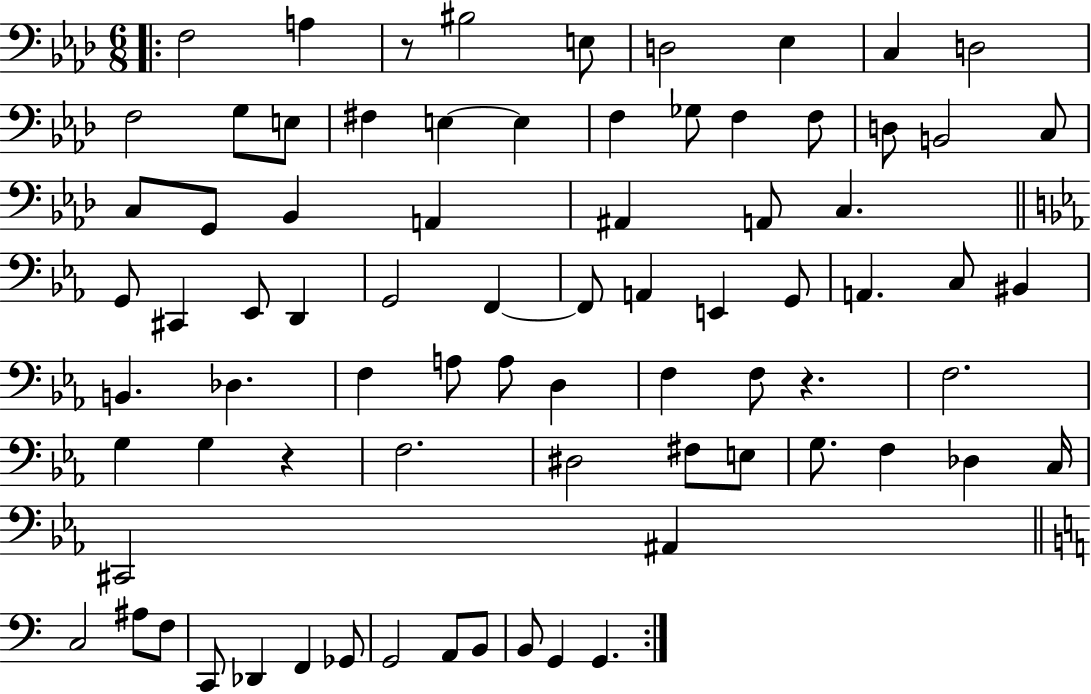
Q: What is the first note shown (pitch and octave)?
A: F3